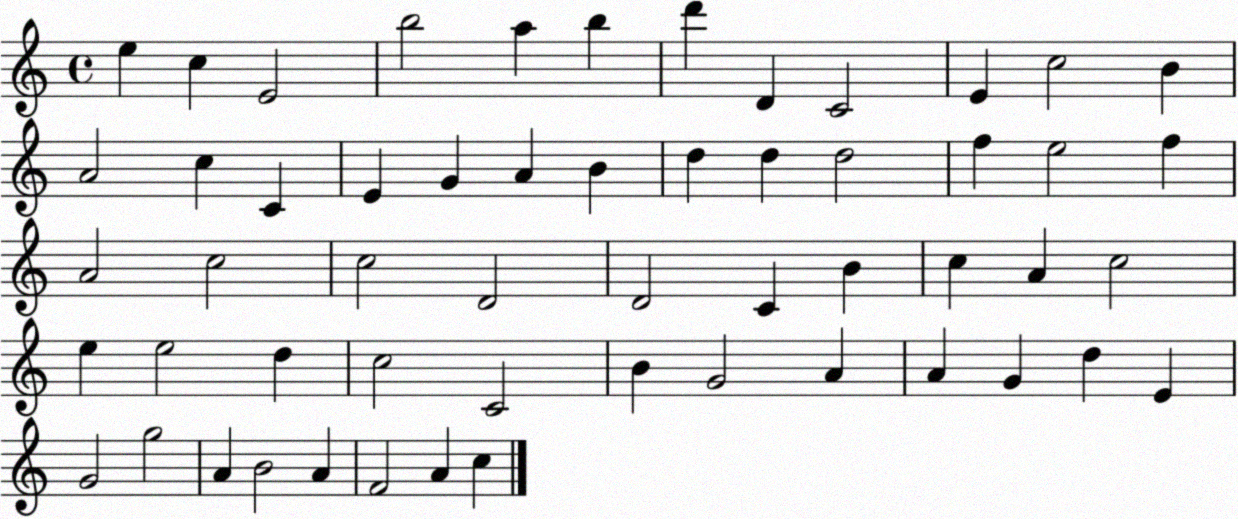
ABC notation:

X:1
T:
M:C
L:1/8
K:C
e2 c2 E4 | b4 a2 b2 | d'2 D2 C4 | E2 c4 B2 |
A4 c2 C2 | E2 G2 A2 B2 | d2 d2 d4 | f2 e4 f2 |
A4 c4 | c4 D4 | D4 C2 B2 | c2 A2 c4 |
e2 e4 d2 | c4 C4 | B2 G4 A2 | A2 G2 d2 E2 |
G4 g4 | A2 B4 A2 | F4 A2 c2 |]